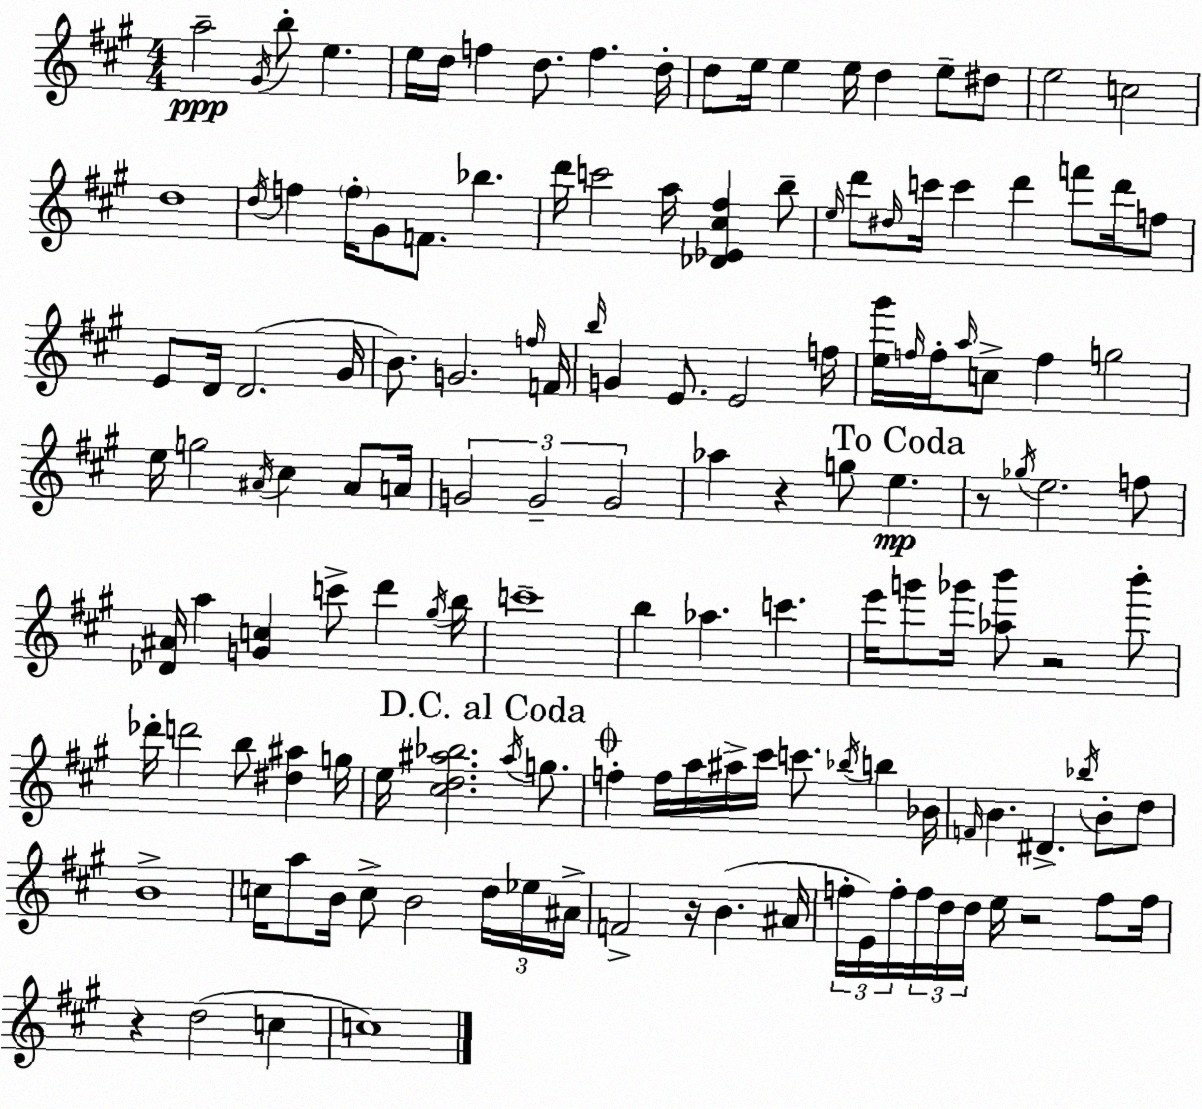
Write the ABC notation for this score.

X:1
T:
M:4/4
L:1/8
K:A
!ppp!!tenuto!a4 {/G/2} .b e3 | e/2 d/2 =f2 d3/2 =f3 .d/2 | d e/2 e2 e/2 d2 !tenuto!e ^d | e4 =c4 |
d8 | {/d/2} =f2 .=f/2 G =F3/2 _b3 | d'/2 =c'4 a/2 [_D_E^cf]2 !tenuto!b | {e/2} d' {^d/2} =c'/2 =c'2 =d'2 =f' =d'/2 =f |
E D/2 (D6 G/2 | B3/2) =G6 {=f/2} =F/2 | {b/2} =G2 E3/2 E4 =f/2 | [eg']/2 {=f/2} .=f/2 {a/2} !accent!=c =f2 =g4 |
e/2 =g4 {/^A/2} c2 ^A =A/2 | (3=G4 !tenuto!=G4 =G4 | _a2 z2 =g !mp!e3 "^To Coda"| z {/_g/2} e6 =f |
[_D^A]/2 =a2 [=G=c]2 !accent!=c' =d'2 {/^g/2} b/2 | !tenuto!=c'8 | b2 _a3 =c'3 | e'/2 =g' _g'/2 [_ab'] z4 .b' |
._d'/2 =d'4 b [^d^a]2 =g/2 | e/2 [cd^a_b]6 {/^a/2} =g3/2 "^D.C. al Coda"| !coda!.=f2 =f/2 a/2 !accent!^a/2 c'/2 =c'3/2 {/_b/2} =b2 _B/2 | {=F/2} B3 !accent!^D3 {/_b/2} .=B =d |
!accent!B8 | =c/2 a B/2 !accent!=c B4 (3d/2 _e/2 !accent!^A/2 | !accent!=F4 z/2 (B3 ^A/2 | (3.=f/2 E/2) .=f/2 (3=f/2 d/2 d/2 e/2 z4 =f =f/2 |
z2 (d4 =c2 | =c8) |]